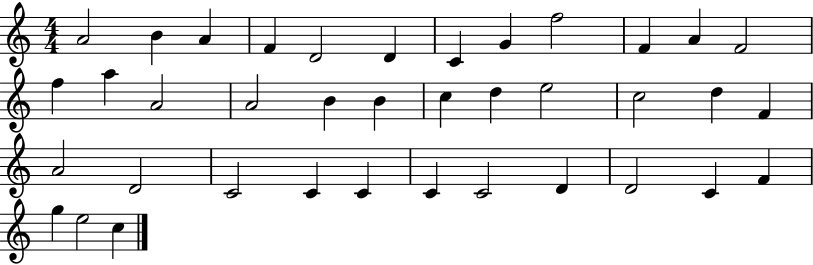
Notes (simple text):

A4/h B4/q A4/q F4/q D4/h D4/q C4/q G4/q F5/h F4/q A4/q F4/h F5/q A5/q A4/h A4/h B4/q B4/q C5/q D5/q E5/h C5/h D5/q F4/q A4/h D4/h C4/h C4/q C4/q C4/q C4/h D4/q D4/h C4/q F4/q G5/q E5/h C5/q